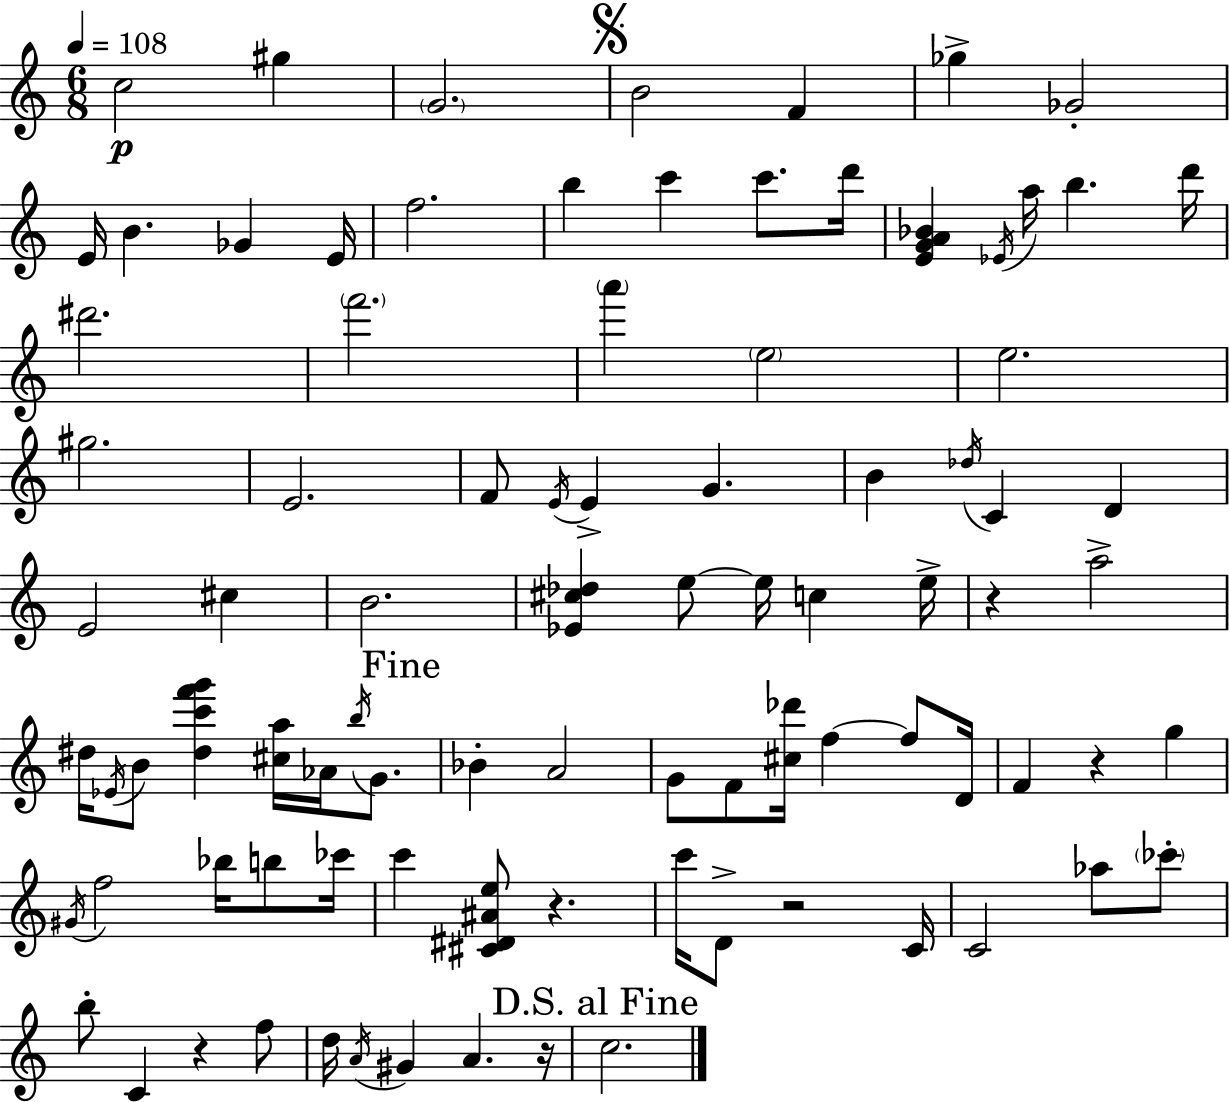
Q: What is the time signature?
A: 6/8